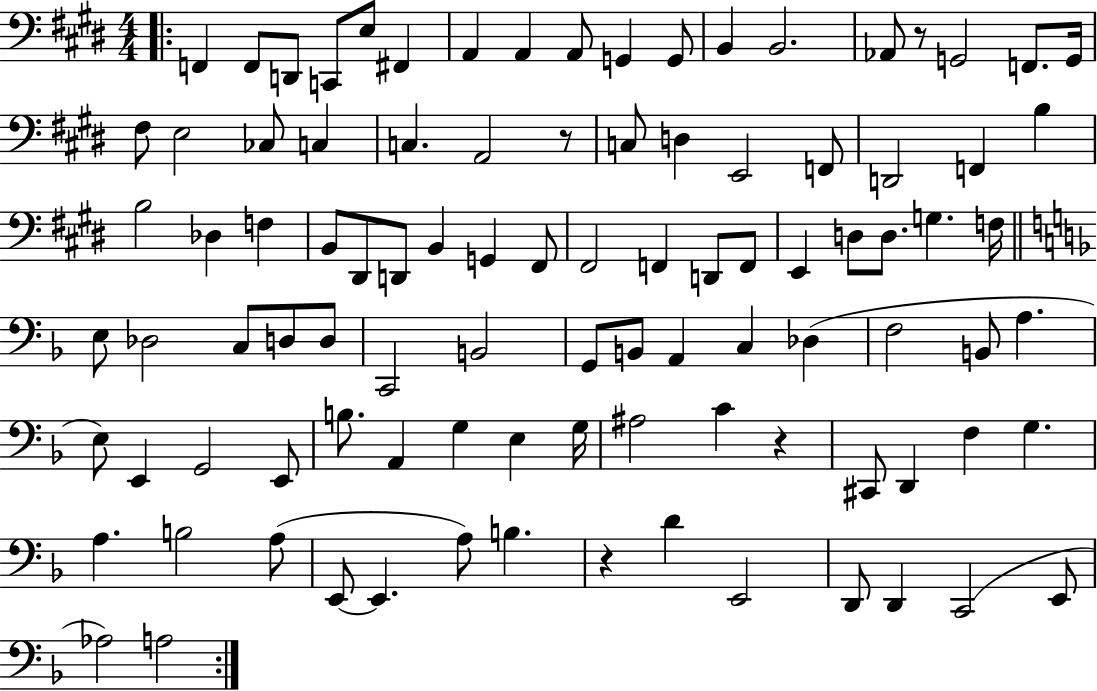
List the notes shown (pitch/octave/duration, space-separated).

F2/q F2/e D2/e C2/e E3/e F#2/q A2/q A2/q A2/e G2/q G2/e B2/q B2/h. Ab2/e R/e G2/h F2/e. G2/s F#3/e E3/h Cb3/e C3/q C3/q. A2/h R/e C3/e D3/q E2/h F2/e D2/h F2/q B3/q B3/h Db3/q F3/q B2/e D#2/e D2/e B2/q G2/q F#2/e F#2/h F2/q D2/e F2/e E2/q D3/e D3/e. G3/q. F3/s E3/e Db3/h C3/e D3/e D3/e C2/h B2/h G2/e B2/e A2/q C3/q Db3/q F3/h B2/e A3/q. E3/e E2/q G2/h E2/e B3/e. A2/q G3/q E3/q G3/s A#3/h C4/q R/q C#2/e D2/q F3/q G3/q. A3/q. B3/h A3/e E2/e E2/q. A3/e B3/q. R/q D4/q E2/h D2/e D2/q C2/h E2/e Ab3/h A3/h